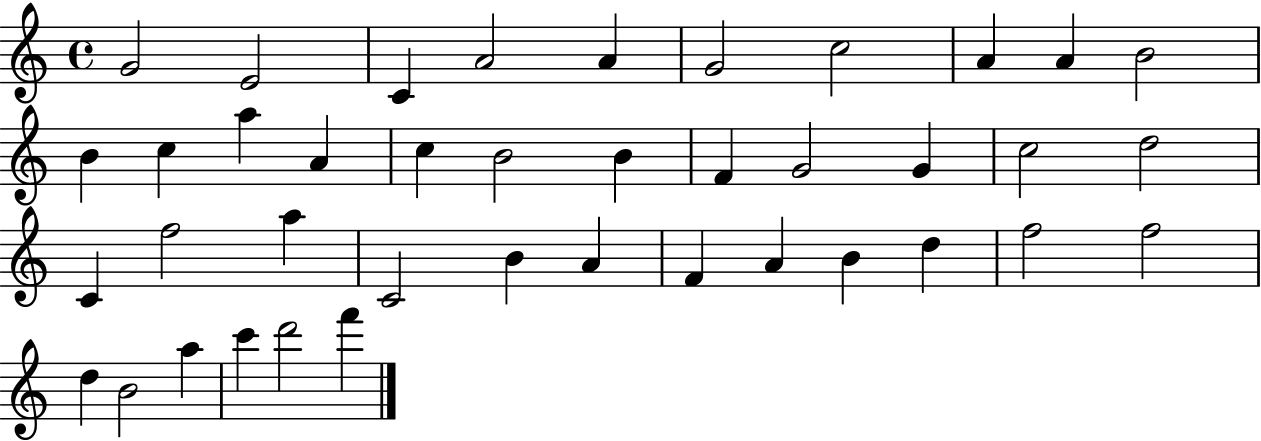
{
  \clef treble
  \time 4/4
  \defaultTimeSignature
  \key c \major
  g'2 e'2 | c'4 a'2 a'4 | g'2 c''2 | a'4 a'4 b'2 | \break b'4 c''4 a''4 a'4 | c''4 b'2 b'4 | f'4 g'2 g'4 | c''2 d''2 | \break c'4 f''2 a''4 | c'2 b'4 a'4 | f'4 a'4 b'4 d''4 | f''2 f''2 | \break d''4 b'2 a''4 | c'''4 d'''2 f'''4 | \bar "|."
}